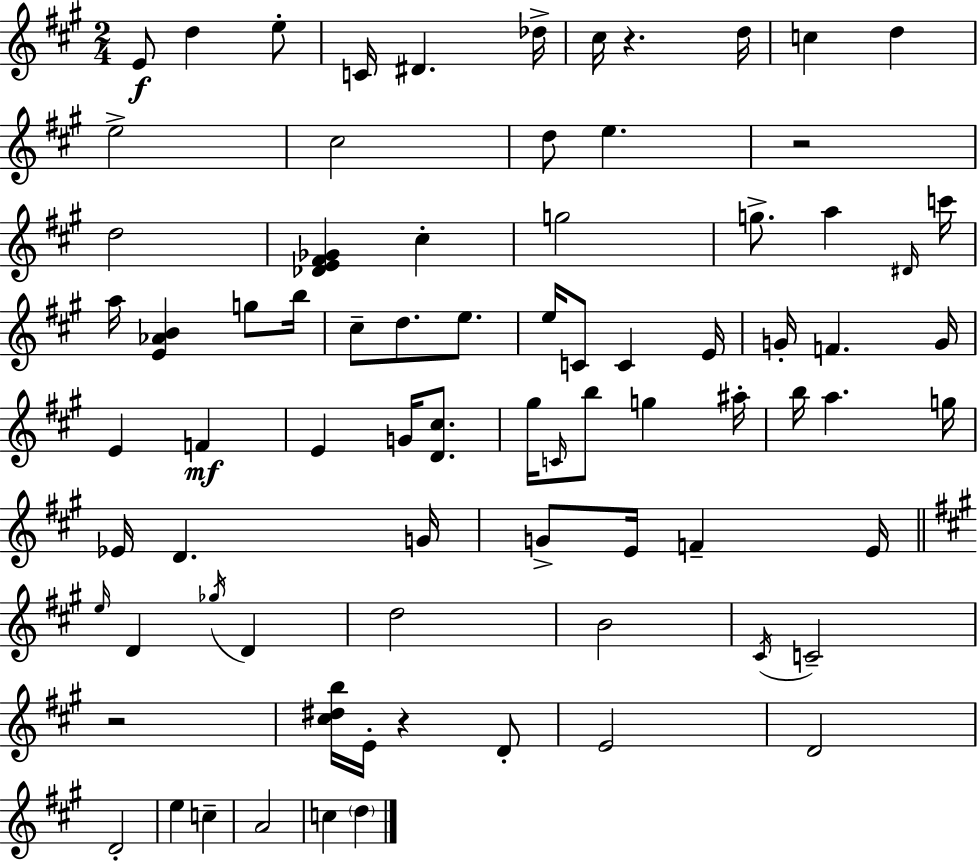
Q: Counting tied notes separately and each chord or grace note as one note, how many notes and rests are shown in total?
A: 79